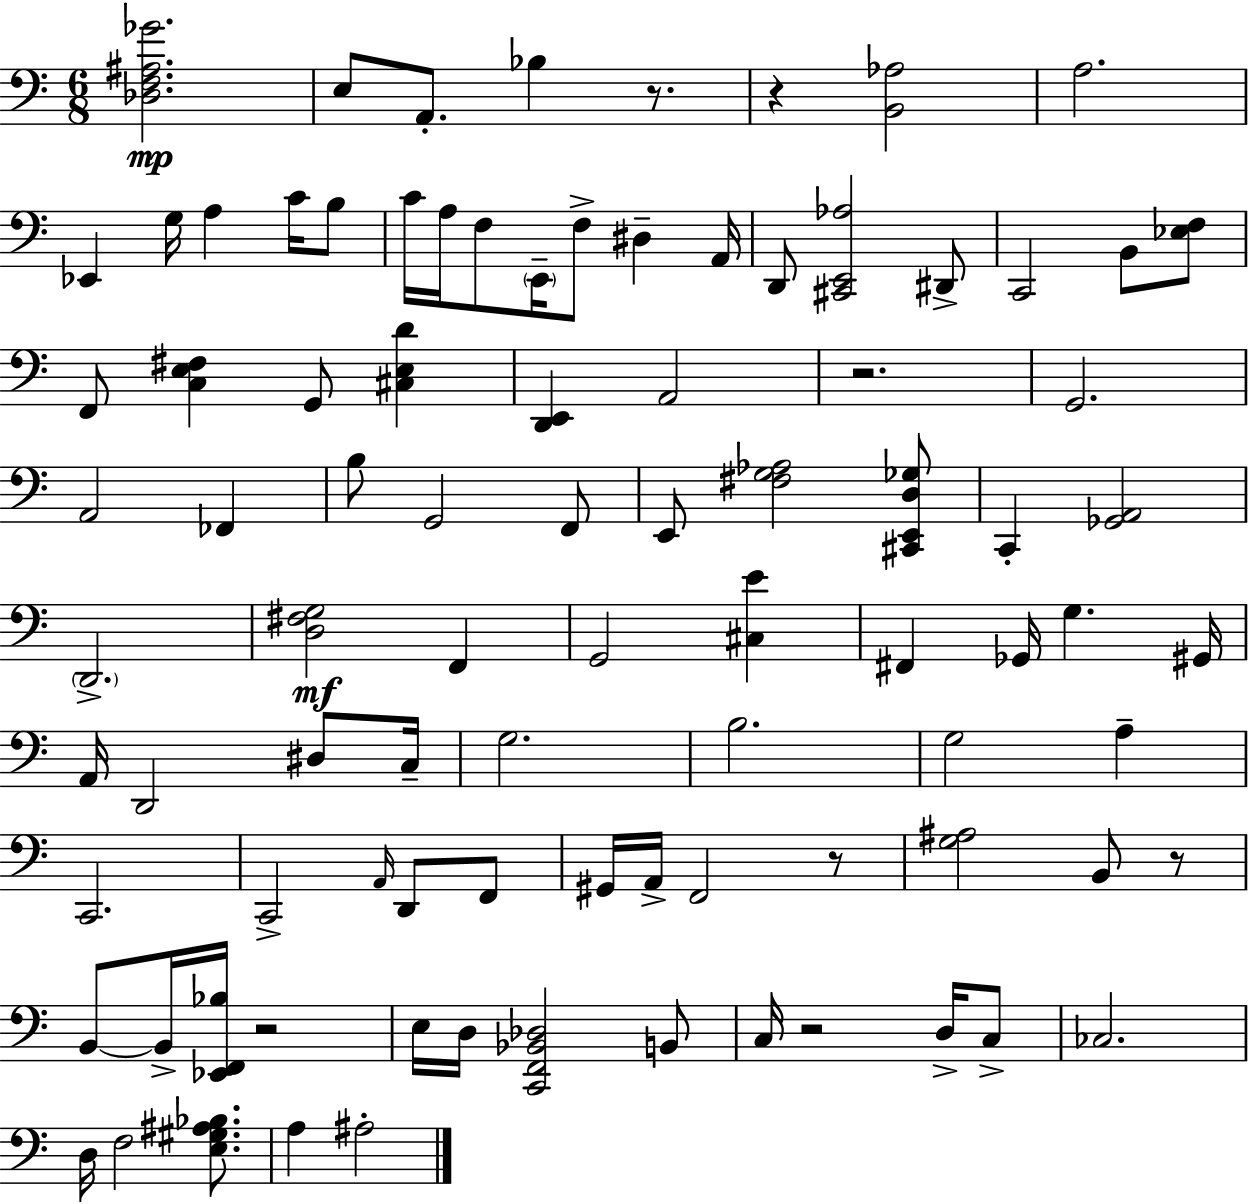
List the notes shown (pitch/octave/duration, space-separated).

[Db3,F3,A#3,Gb4]/h. E3/e A2/e. Bb3/q R/e. R/q [B2,Ab3]/h A3/h. Eb2/q G3/s A3/q C4/s B3/e C4/s A3/s F3/e E2/s F3/e D#3/q A2/s D2/e [C#2,E2,Ab3]/h D#2/e C2/h B2/e [Eb3,F3]/e F2/e [C3,E3,F#3]/q G2/e [C#3,E3,D4]/q [D2,E2]/q A2/h R/h. G2/h. A2/h Fb2/q B3/e G2/h F2/e E2/e [F#3,G3,Ab3]/h [C#2,E2,D3,Gb3]/e C2/q [Gb2,A2]/h D2/h. [D3,F#3,G3]/h F2/q G2/h [C#3,E4]/q F#2/q Gb2/s G3/q. G#2/s A2/s D2/h D#3/e C3/s G3/h. B3/h. G3/h A3/q C2/h. C2/h {A2/s} D2/e F2/e G#2/s A2/s F2/h R/e [G3,A#3]/h B2/e R/e B2/e B2/s [Eb2,F2,Bb3]/s R/h E3/s D3/s [C2,F2,Bb2,Db3]/h B2/e C3/s R/h D3/s C3/e Cb3/h. D3/s F3/h [E3,G#3,A#3,Bb3]/e. A3/q A#3/h